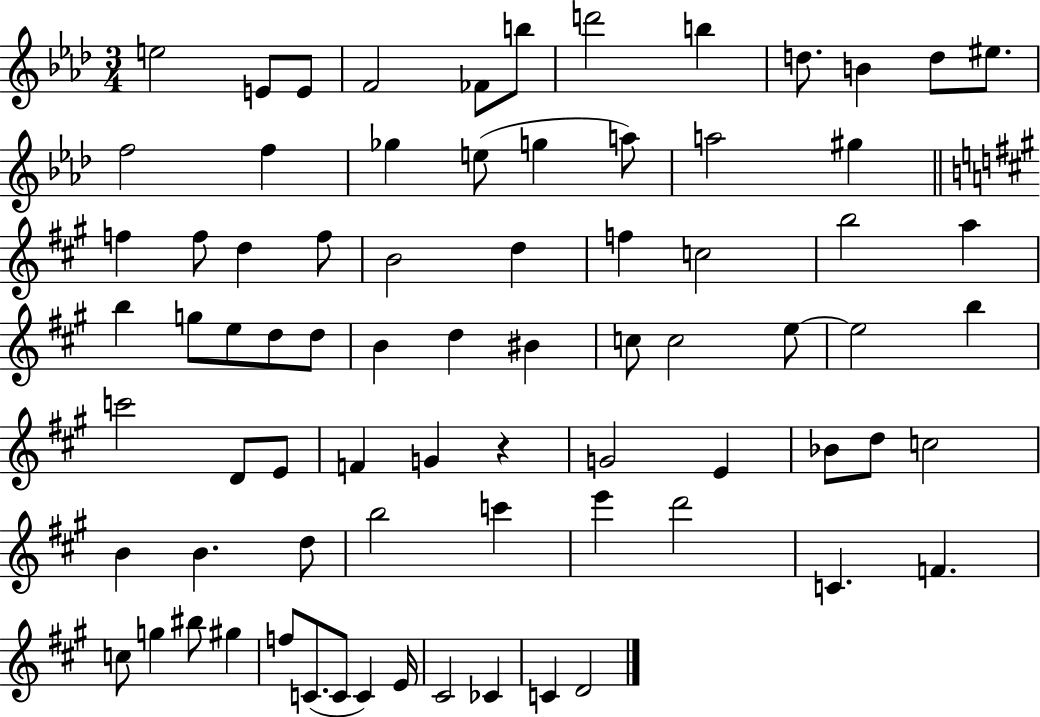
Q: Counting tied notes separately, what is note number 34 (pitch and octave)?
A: D5